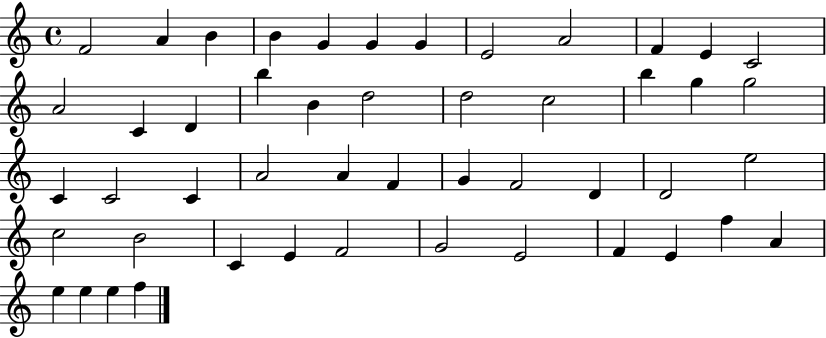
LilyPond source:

{
  \clef treble
  \time 4/4
  \defaultTimeSignature
  \key c \major
  f'2 a'4 b'4 | b'4 g'4 g'4 g'4 | e'2 a'2 | f'4 e'4 c'2 | \break a'2 c'4 d'4 | b''4 b'4 d''2 | d''2 c''2 | b''4 g''4 g''2 | \break c'4 c'2 c'4 | a'2 a'4 f'4 | g'4 f'2 d'4 | d'2 e''2 | \break c''2 b'2 | c'4 e'4 f'2 | g'2 e'2 | f'4 e'4 f''4 a'4 | \break e''4 e''4 e''4 f''4 | \bar "|."
}